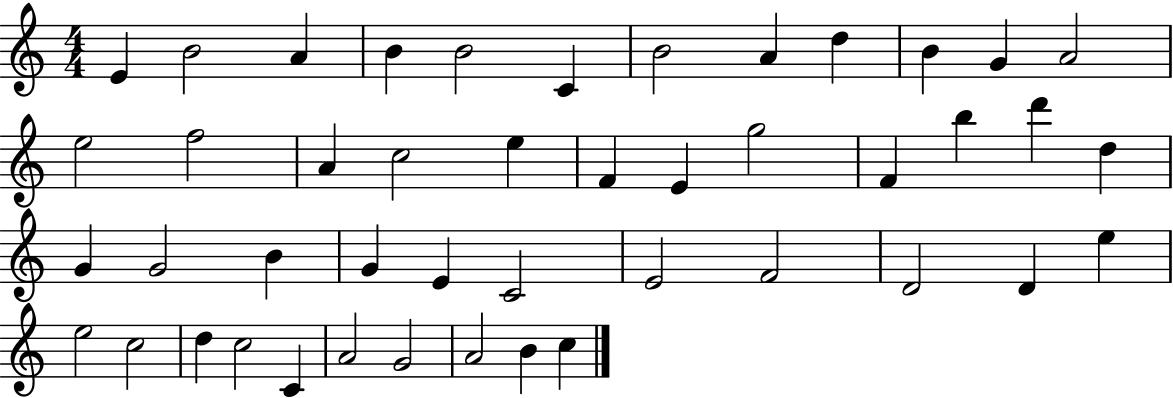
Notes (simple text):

E4/q B4/h A4/q B4/q B4/h C4/q B4/h A4/q D5/q B4/q G4/q A4/h E5/h F5/h A4/q C5/h E5/q F4/q E4/q G5/h F4/q B5/q D6/q D5/q G4/q G4/h B4/q G4/q E4/q C4/h E4/h F4/h D4/h D4/q E5/q E5/h C5/h D5/q C5/h C4/q A4/h G4/h A4/h B4/q C5/q